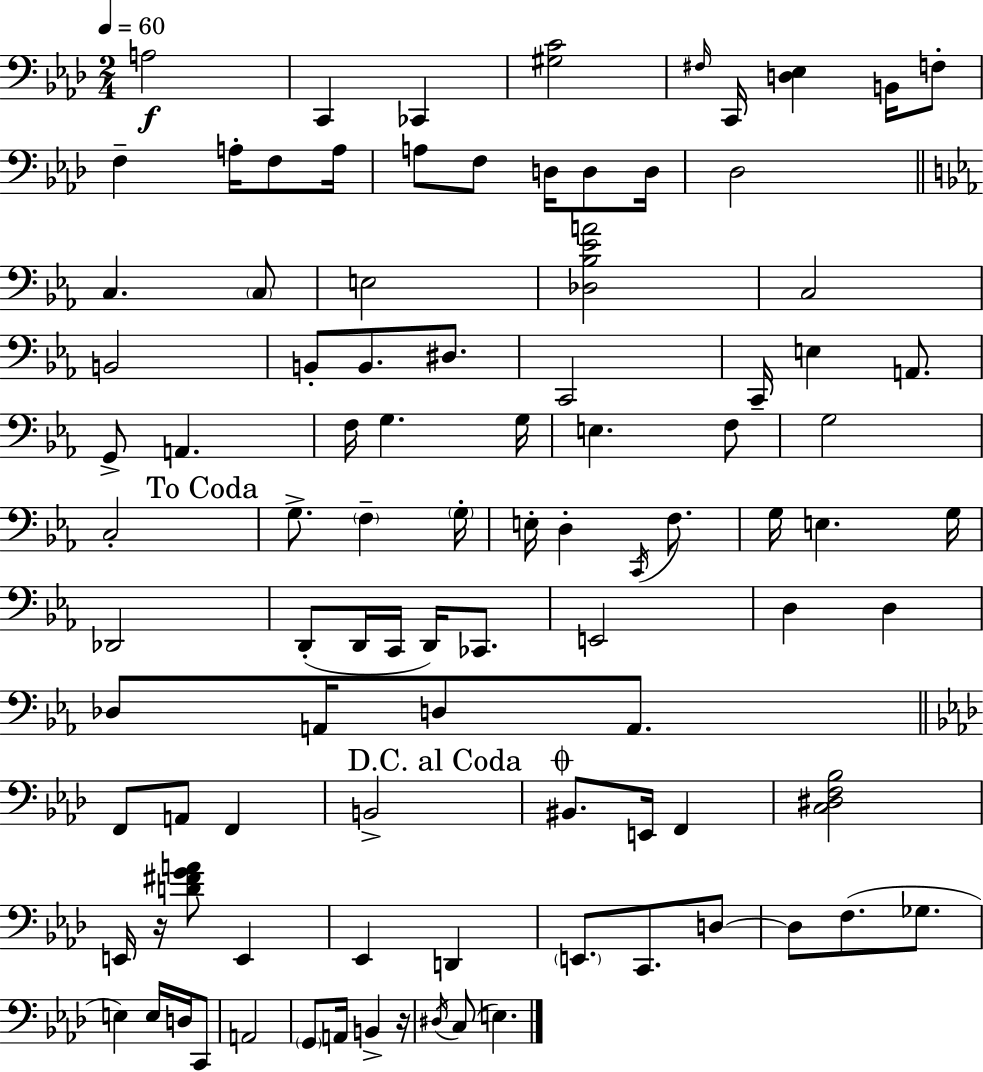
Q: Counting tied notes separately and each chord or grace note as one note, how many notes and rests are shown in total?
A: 96